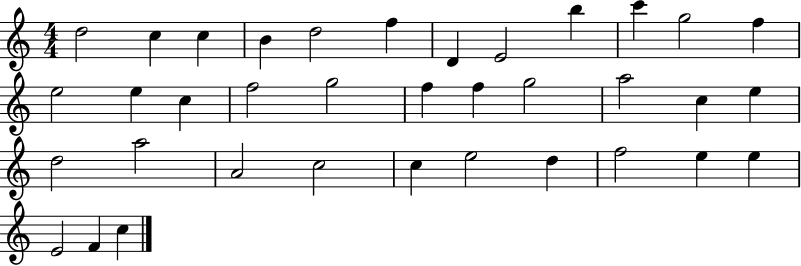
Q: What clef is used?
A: treble